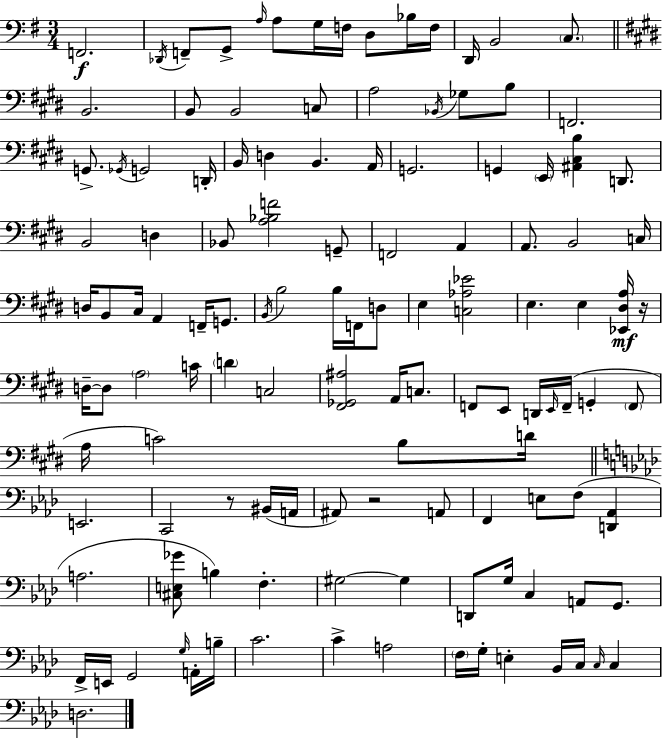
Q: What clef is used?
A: bass